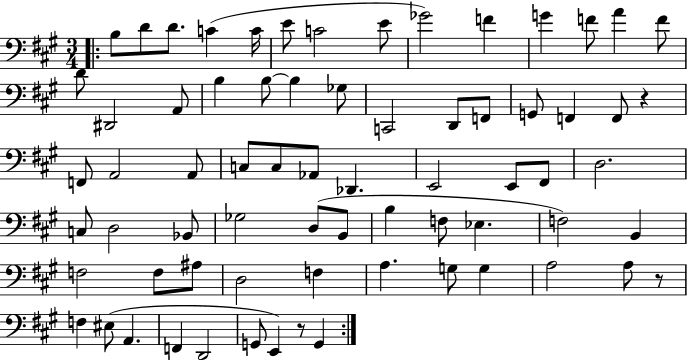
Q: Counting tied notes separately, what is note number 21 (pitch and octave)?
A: Gb3